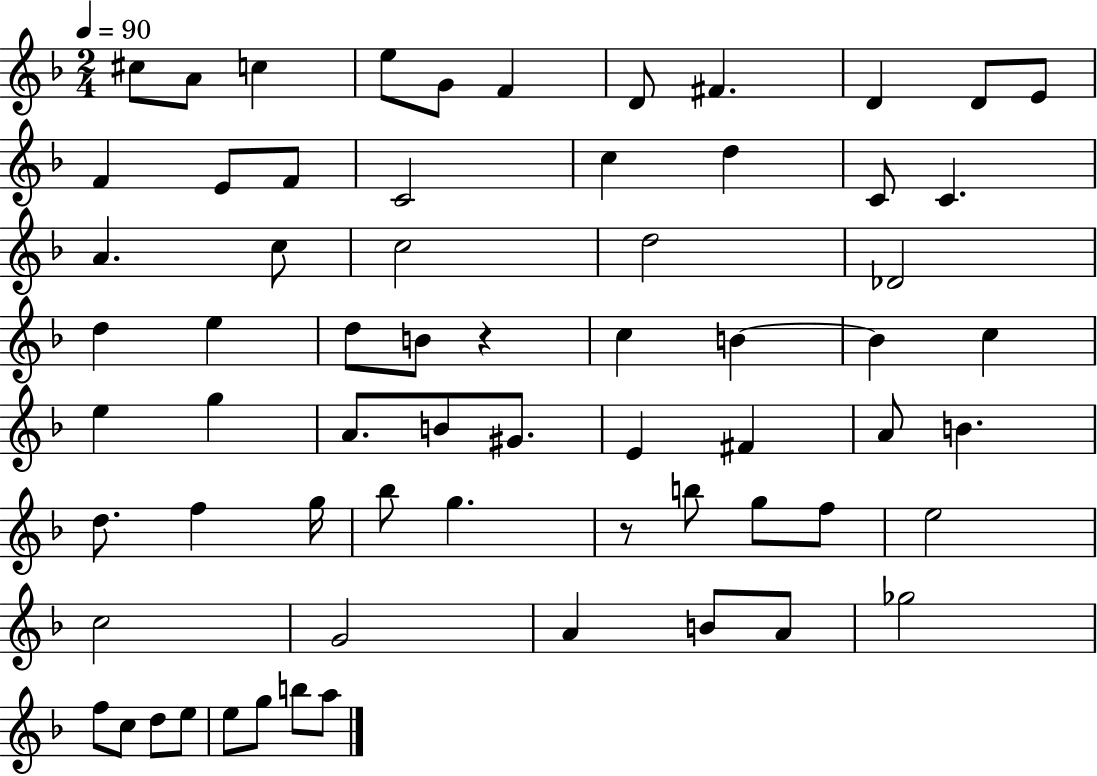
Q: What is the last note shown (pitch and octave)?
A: A5